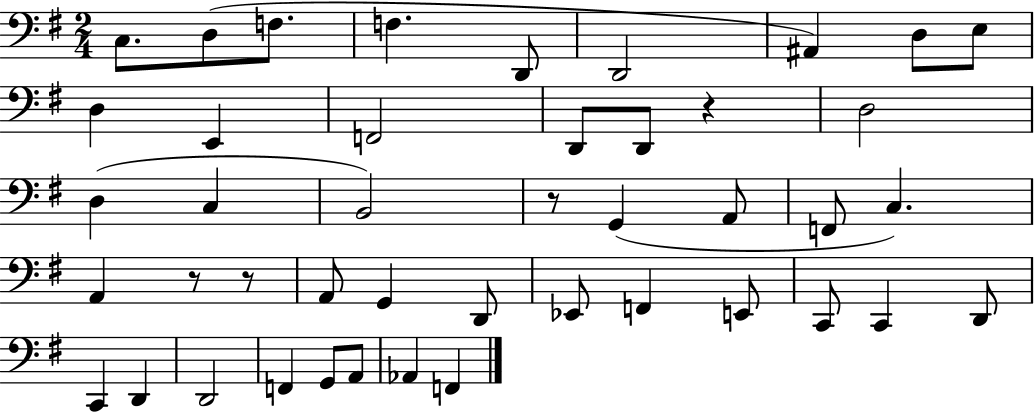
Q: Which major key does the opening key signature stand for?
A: G major